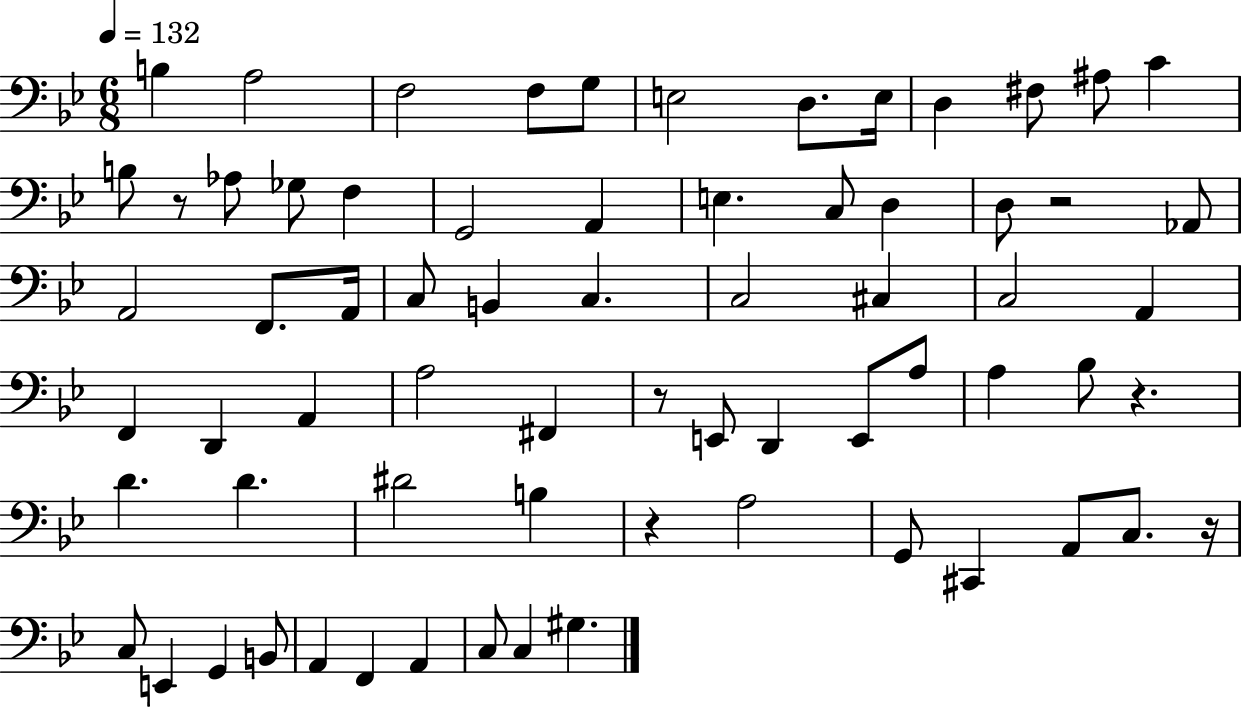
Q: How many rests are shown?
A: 6